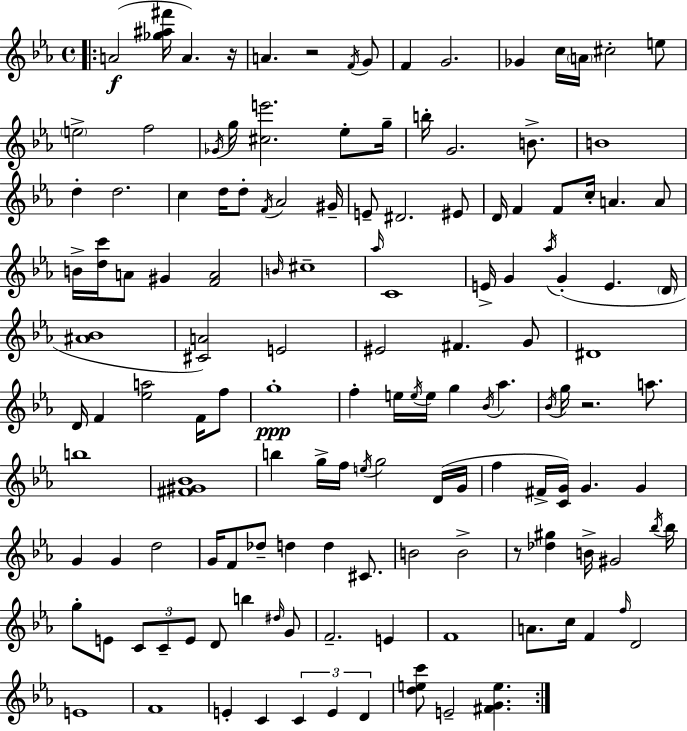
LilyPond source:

{
  \clef treble
  \time 4/4
  \defaultTimeSignature
  \key c \minor
  \repeat volta 2 { \bar ".|:" a'2(\f <ges'' ais'' fis'''>16 a'4.) r16 | a'4. r2 \acciaccatura { f'16 } g'8 | f'4 g'2. | ges'4 c''16 \parenthesize a'16 cis''2-. e''8 | \break \parenthesize e''2-> f''2 | \acciaccatura { ges'16 } g''16 <cis'' e'''>2. ees''8-. g''16-- | b''16-. g'2. b'8.-> | b'1 | \break d''4-. d''2. | c''4 d''16 d''8-. \acciaccatura { f'16 } aes'2 gis'16-- | e'8-- dis'2. eis'8 | d'16 f'4 f'8 c''16-. a'4. a'8 | \break b'16-> <d'' c'''>16 a'8 gis'4 <f' a'>2 | \grace { b'16 } cis''1-- | \grace { aes''16 } c'1 | e'16-> g'4 \acciaccatura { aes''16 }( g'4-. e'4. \parenthesize d'16 | \break <ais' bes'>1 | <cis' a'>2) e'2 | eis'2 fis'4. g'8 | dis'1 | \break d'16 f'4 <ees'' a''>2 f'16 f''8 | g''1-.\ppp | f''4-. e''16 \acciaccatura { e''16 } e''16 g''4 \acciaccatura { bes'16 } aes''4. | \acciaccatura { bes'16 } g''16 r2. a''8. | \break b''1 | <fis' gis' bes'>1 | b''4 g''16-> f''16 \acciaccatura { e''16 } g''2 d'16( g'16 | f''4 fis'16-> <c' g'>16) g'4. g'4 | \break g'4 g'4 d''2 | g'16 f'8 des''8-- d''4 d''4 cis'8. | b'2 b'2-> | r8 <des'' gis''>4 b'16-> gis'2 \acciaccatura { bes''16 } bes''16 | \break g''8-. e'8 \tuplet 3/2 { c'8 c'8-- e'8 } d'8 b''4 \grace { dis''16 } g'8 | f'2.-- e'4 | f'1 | a'8. c''16 f'4 \grace { f''16 } d'2 | \break e'1 | f'1 | e'4-. c'4 \tuplet 3/2 { c'4 e'4 d'4 } | <d'' e'' c'''>8 e'2-- <fis' g' e''>4. | \break }
}